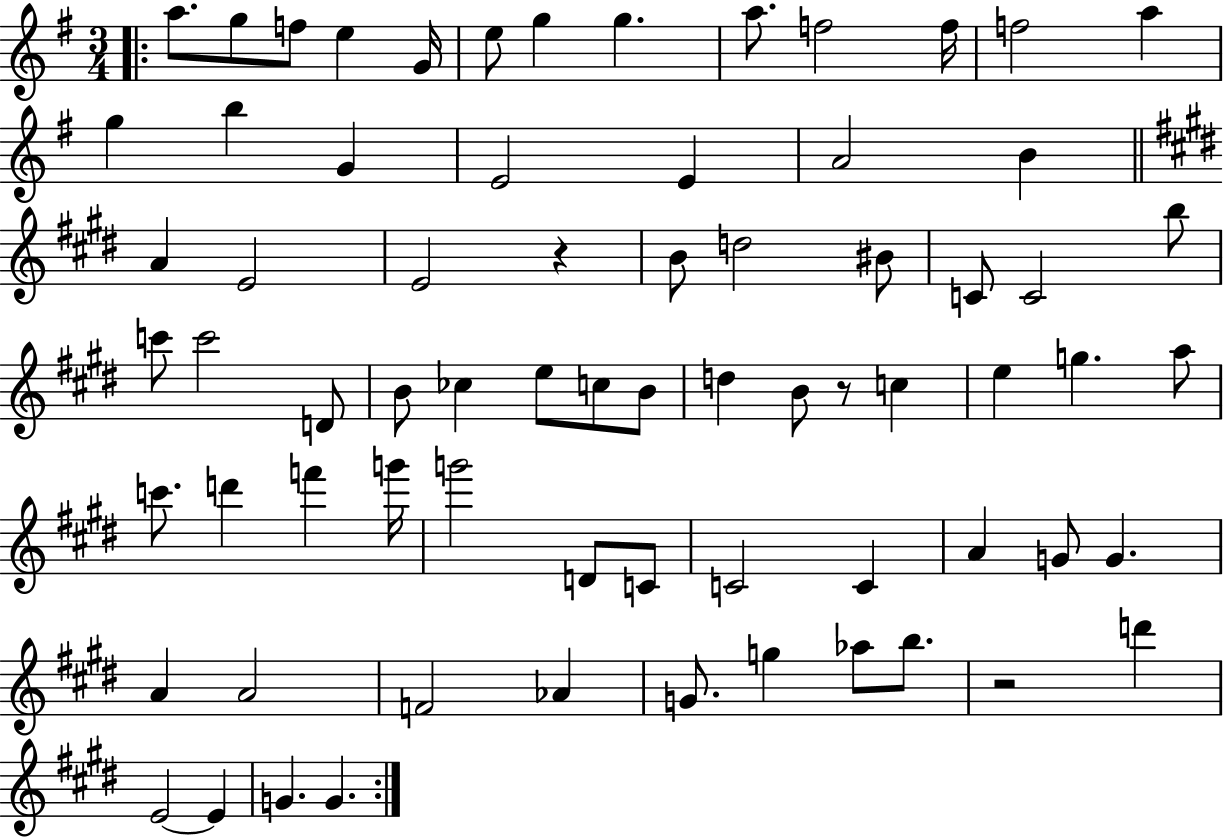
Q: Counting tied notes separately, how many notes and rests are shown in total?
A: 71